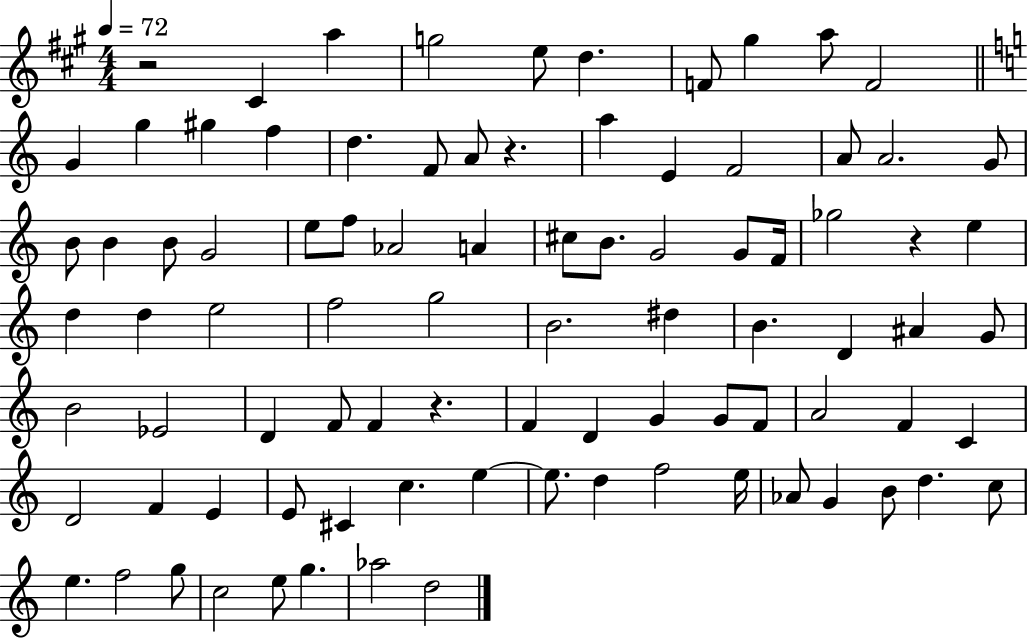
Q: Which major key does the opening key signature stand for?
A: A major